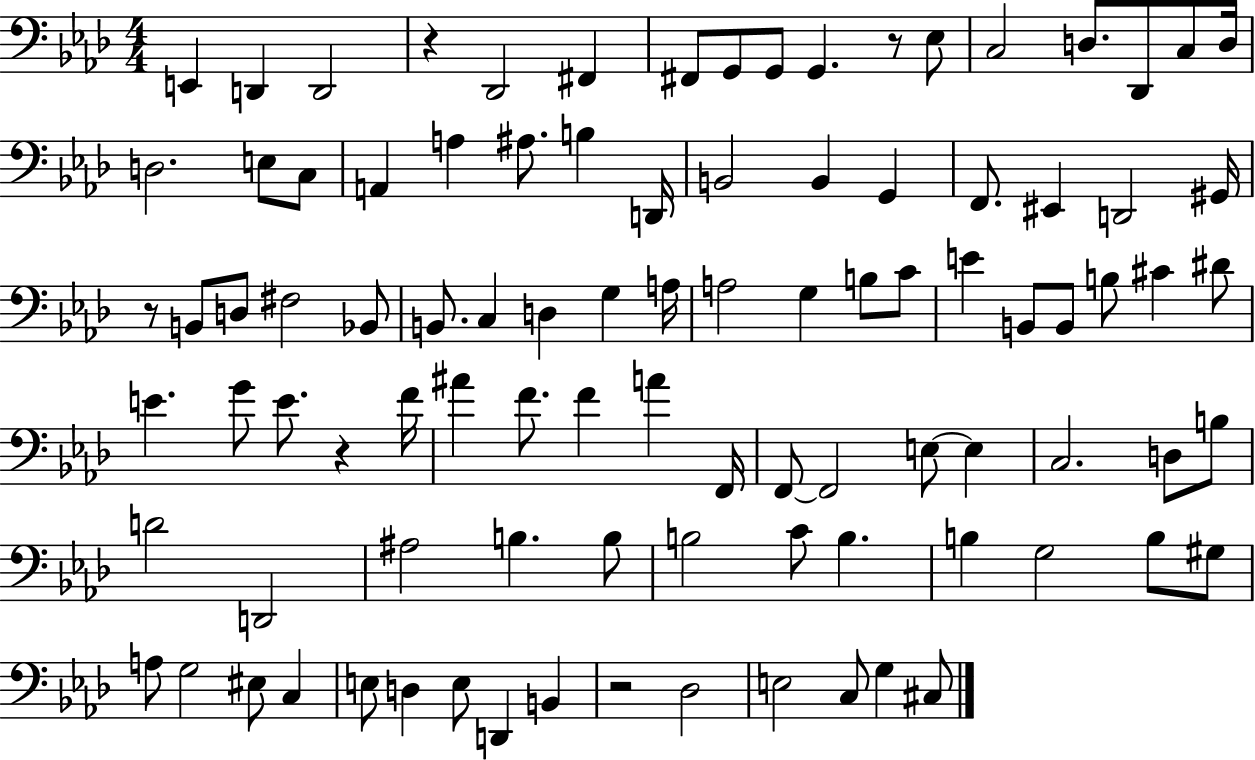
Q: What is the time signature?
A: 4/4